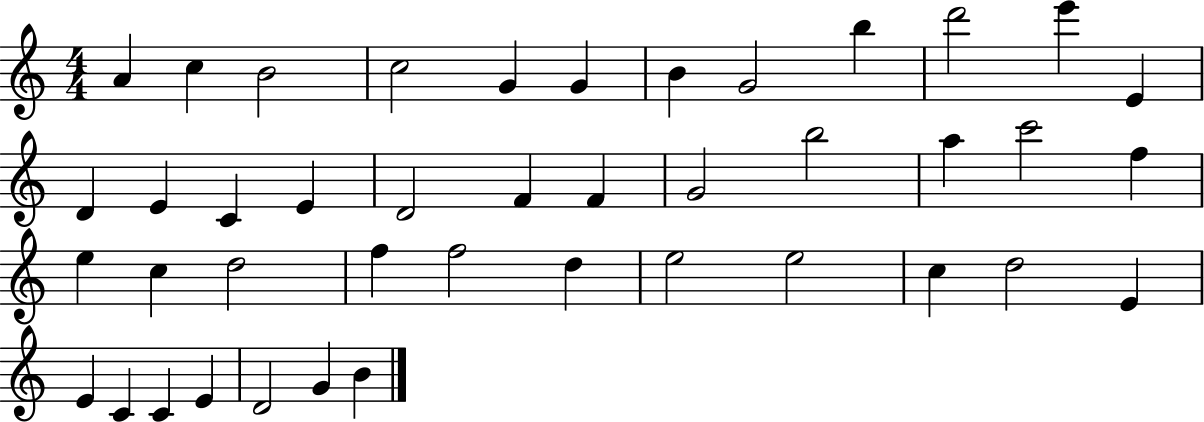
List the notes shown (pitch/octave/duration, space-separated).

A4/q C5/q B4/h C5/h G4/q G4/q B4/q G4/h B5/q D6/h E6/q E4/q D4/q E4/q C4/q E4/q D4/h F4/q F4/q G4/h B5/h A5/q C6/h F5/q E5/q C5/q D5/h F5/q F5/h D5/q E5/h E5/h C5/q D5/h E4/q E4/q C4/q C4/q E4/q D4/h G4/q B4/q